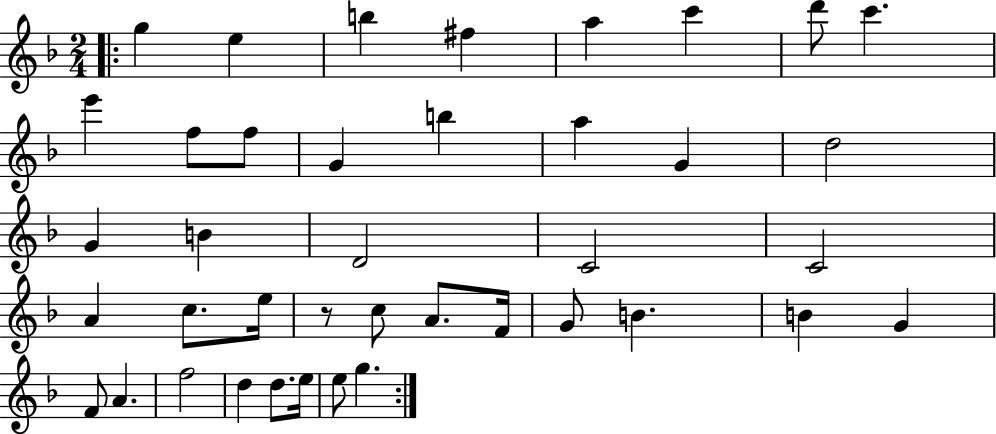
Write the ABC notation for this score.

X:1
T:
M:2/4
L:1/8
K:F
|: g2 e2 | =b2 ^f2 | a2 c'2 | d' c'3 |
e'2 f f | G2 =b2 | a2 G2 | d4 |
G2 =B2 | D4 | C4 | C4 |
A2 c3/2 e/2 | z c A3/2 F/2 | G =B3 | =B2 G2 |
F A3 | f4 | d2 d3/2 e/2 | e g3 :|